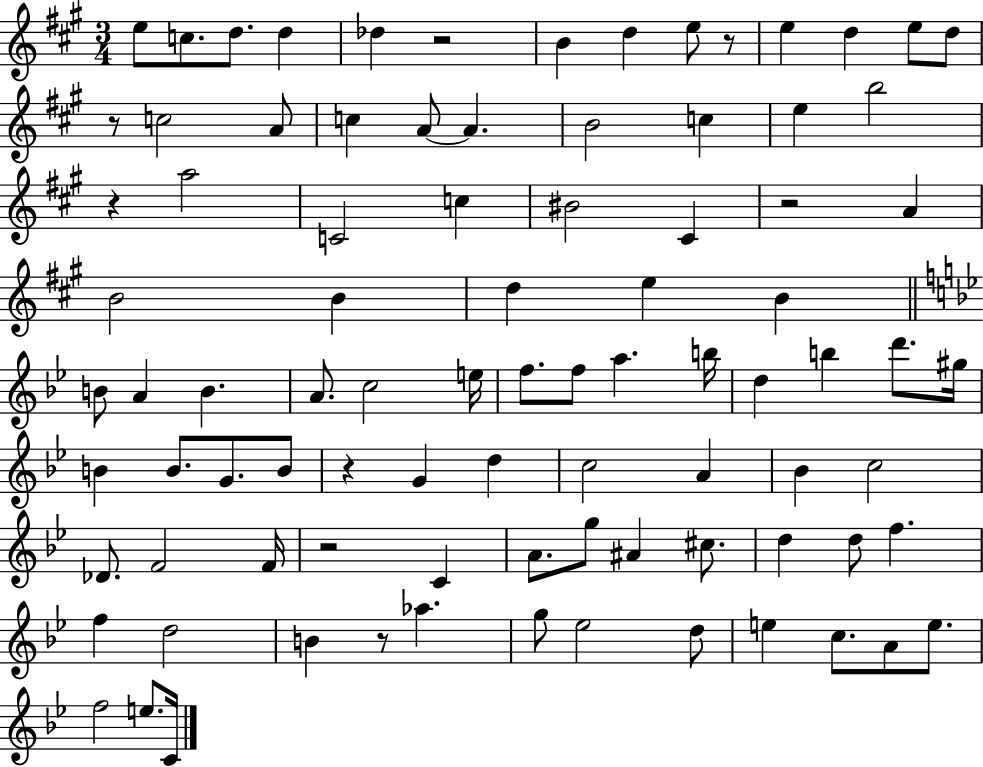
{
  \clef treble
  \numericTimeSignature
  \time 3/4
  \key a \major
  e''8 c''8. d''8. d''4 | des''4 r2 | b'4 d''4 e''8 r8 | e''4 d''4 e''8 d''8 | \break r8 c''2 a'8 | c''4 a'8~ a'4. | b'2 c''4 | e''4 b''2 | \break r4 a''2 | c'2 c''4 | bis'2 cis'4 | r2 a'4 | \break b'2 b'4 | d''4 e''4 b'4 | \bar "||" \break \key bes \major b'8 a'4 b'4. | a'8. c''2 e''16 | f''8. f''8 a''4. b''16 | d''4 b''4 d'''8. gis''16 | \break b'4 b'8. g'8. b'8 | r4 g'4 d''4 | c''2 a'4 | bes'4 c''2 | \break des'8. f'2 f'16 | r2 c'4 | a'8. g''8 ais'4 cis''8. | d''4 d''8 f''4. | \break f''4 d''2 | b'4 r8 aes''4. | g''8 ees''2 d''8 | e''4 c''8. a'8 e''8. | \break f''2 e''8. c'16 | \bar "|."
}